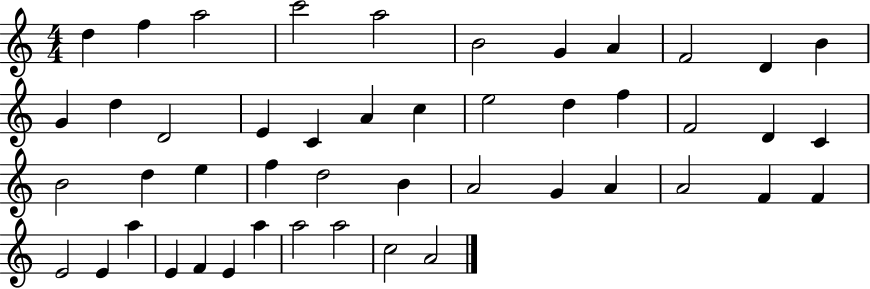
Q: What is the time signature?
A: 4/4